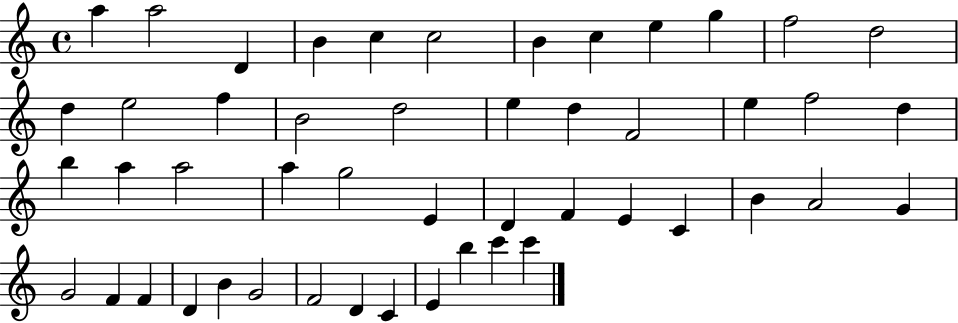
X:1
T:
M:C
L:1/8
K:C
a2 a4 D2 | B2 c2 c4 | B2 c2 e2 g2 | f4 d4 |
d2 e4 f2 | B4 d4 | e2 d2 F4 | e2 f4 d2 |
b2 a2 a4 | a2 g4 E2 | D2 F2 E2 C2 | B2 A4 G2 |
G4 F2 F2 | D2 B2 G4 | F4 D2 C2 | E2 b2 c'2 c'2 |]